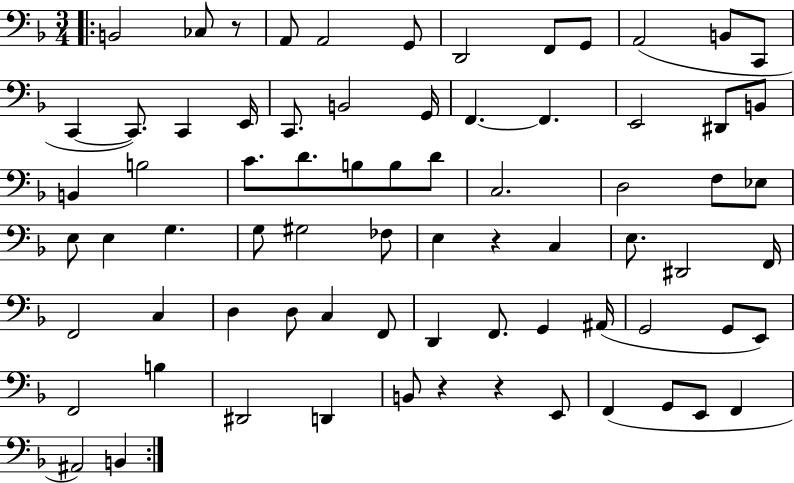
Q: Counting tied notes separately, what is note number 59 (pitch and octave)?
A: F2